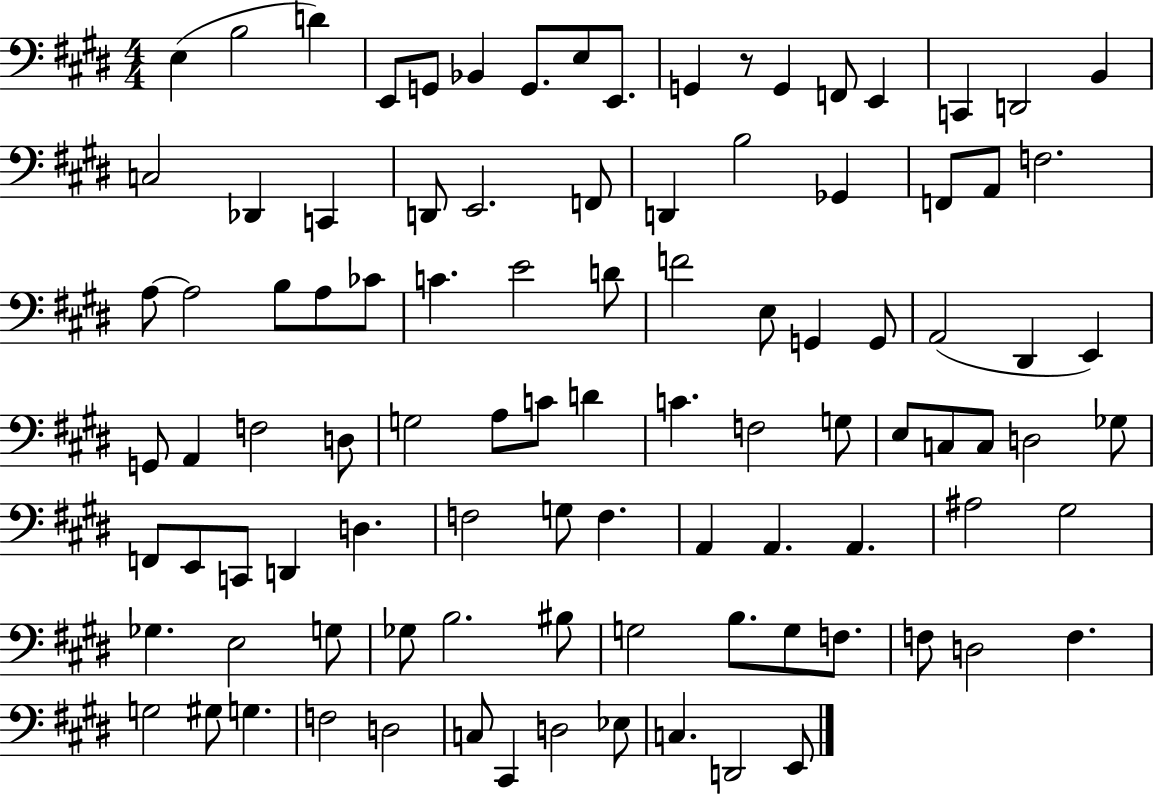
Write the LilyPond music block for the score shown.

{
  \clef bass
  \numericTimeSignature
  \time 4/4
  \key e \major
  e4( b2 d'4) | e,8 g,8 bes,4 g,8. e8 e,8. | g,4 r8 g,4 f,8 e,4 | c,4 d,2 b,4 | \break c2 des,4 c,4 | d,8 e,2. f,8 | d,4 b2 ges,4 | f,8 a,8 f2. | \break a8~ a2 b8 a8 ces'8 | c'4. e'2 d'8 | f'2 e8 g,4 g,8 | a,2( dis,4 e,4) | \break g,8 a,4 f2 d8 | g2 a8 c'8 d'4 | c'4. f2 g8 | e8 c8 c8 d2 ges8 | \break f,8 e,8 c,8 d,4 d4. | f2 g8 f4. | a,4 a,4. a,4. | ais2 gis2 | \break ges4. e2 g8 | ges8 b2. bis8 | g2 b8. g8 f8. | f8 d2 f4. | \break g2 gis8 g4. | f2 d2 | c8 cis,4 d2 ees8 | c4. d,2 e,8 | \break \bar "|."
}